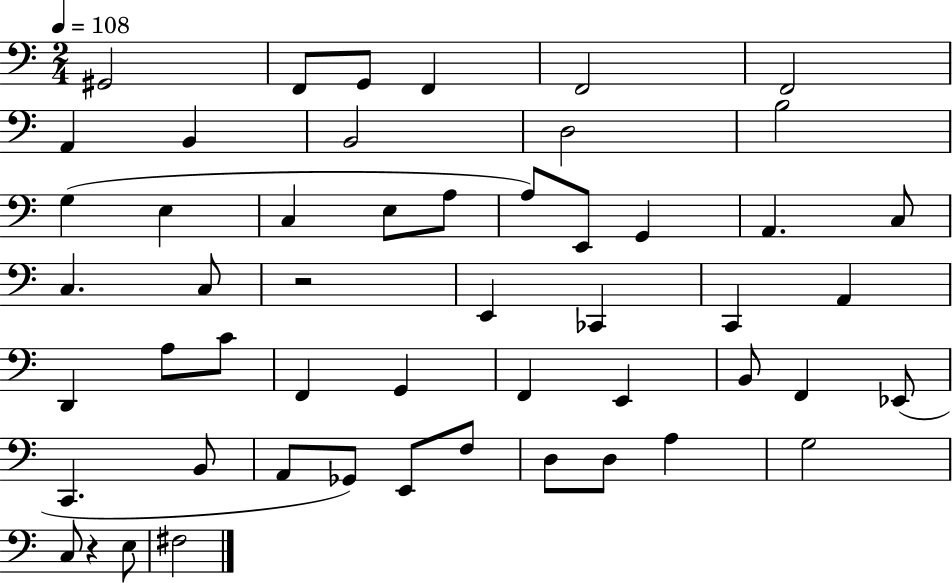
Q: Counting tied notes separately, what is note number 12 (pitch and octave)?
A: G3